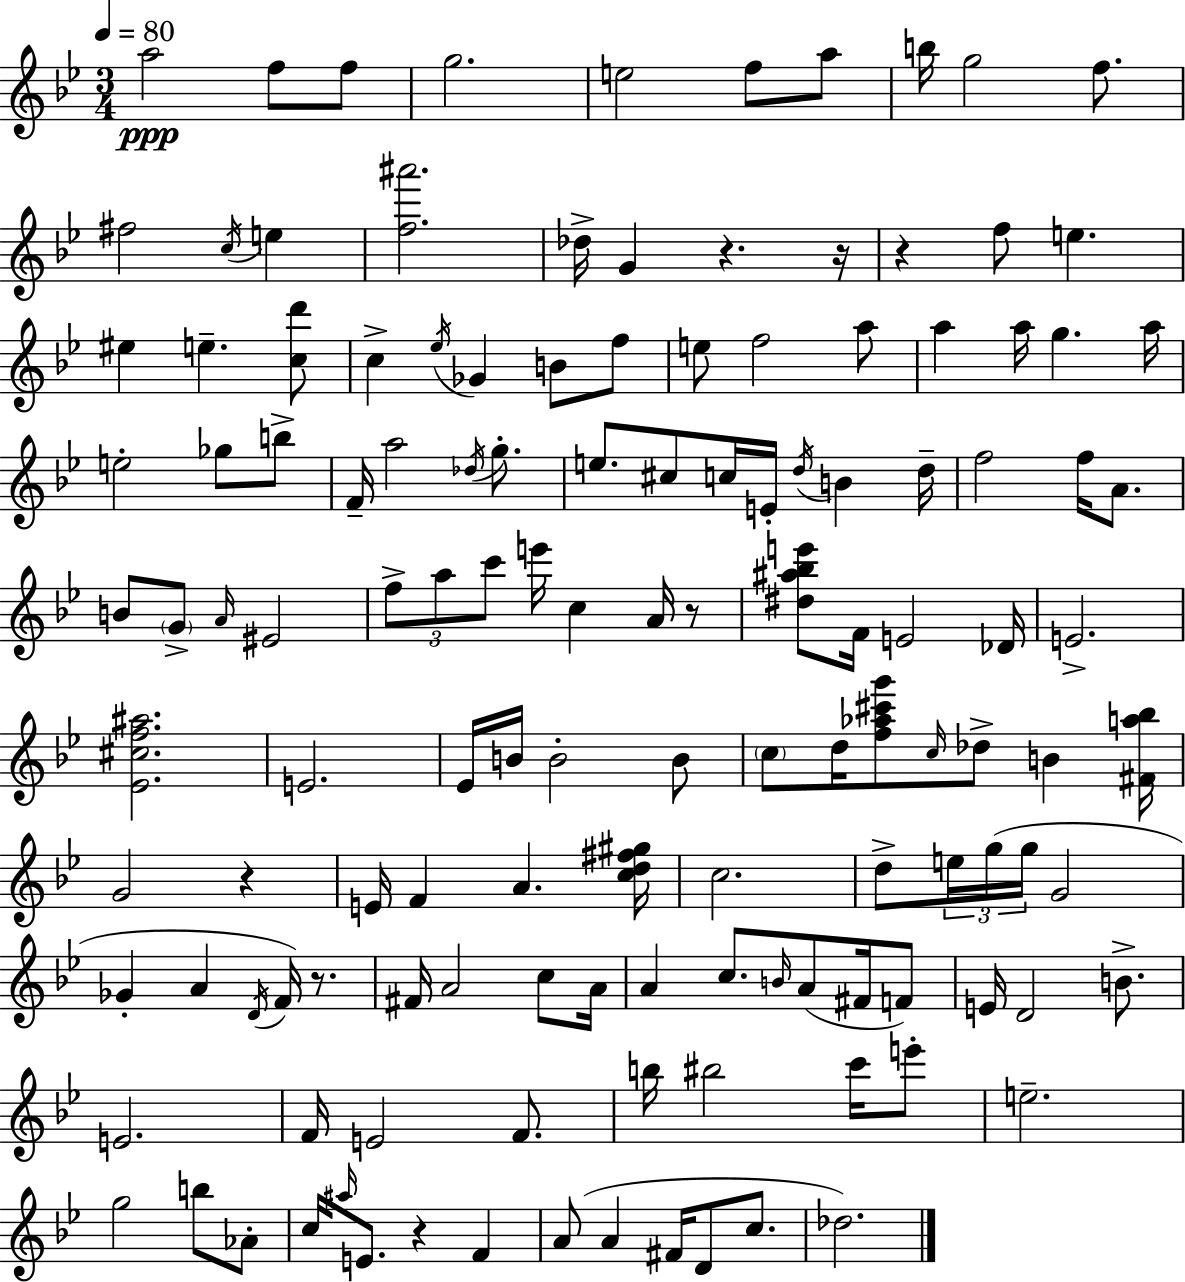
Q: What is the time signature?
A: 3/4